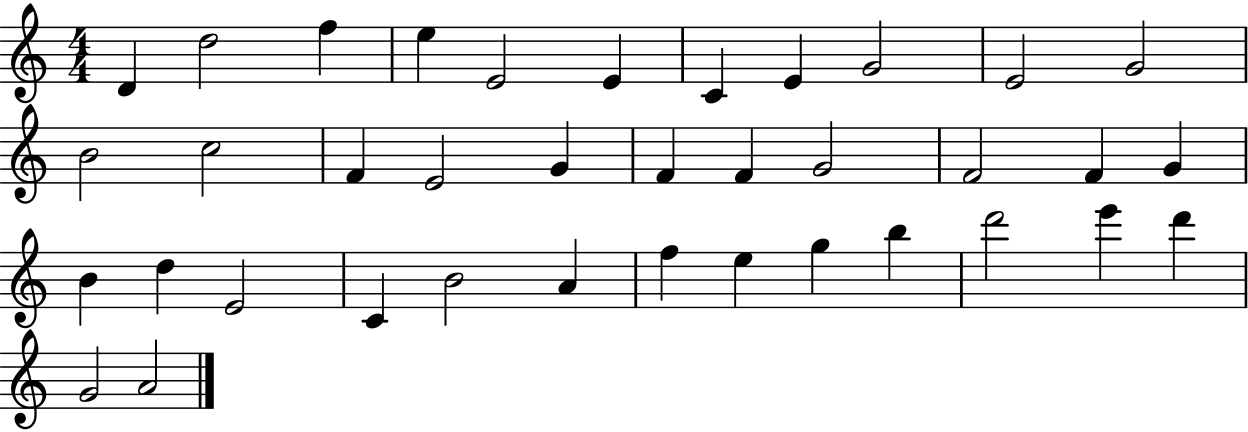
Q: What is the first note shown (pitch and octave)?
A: D4